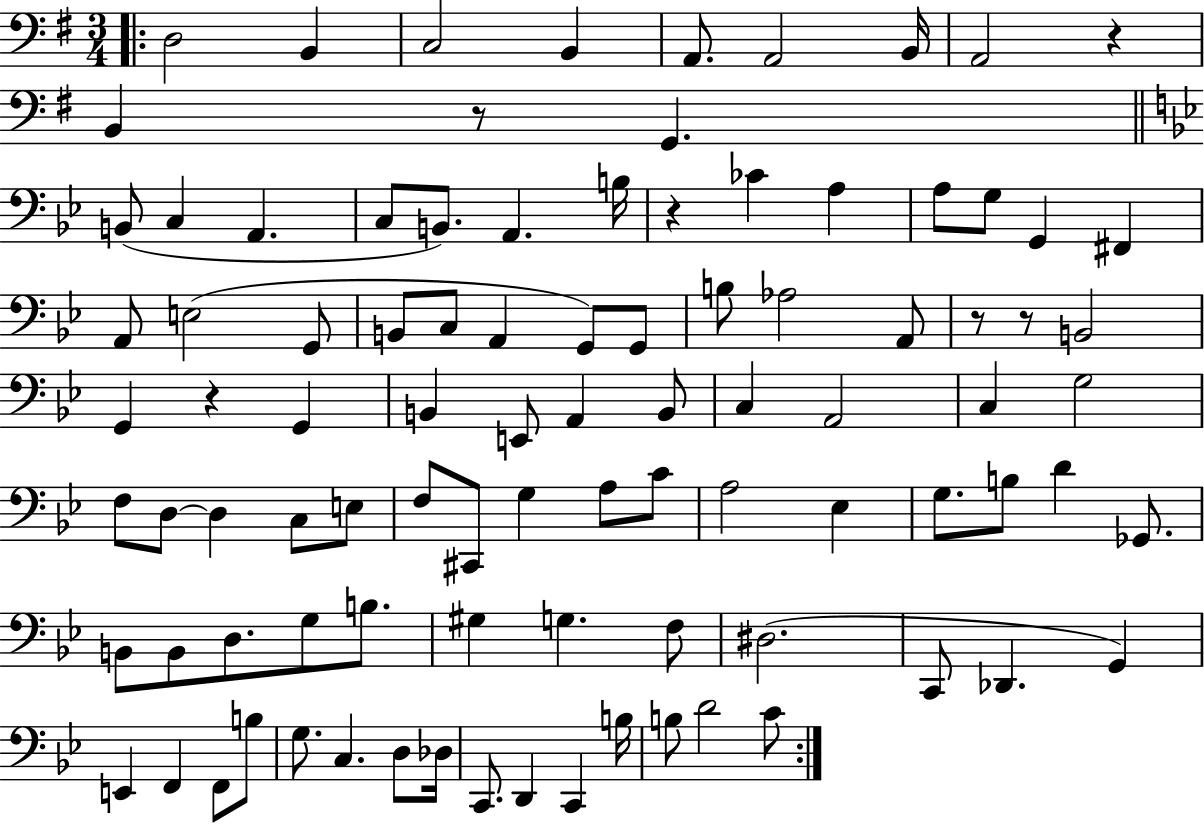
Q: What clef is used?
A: bass